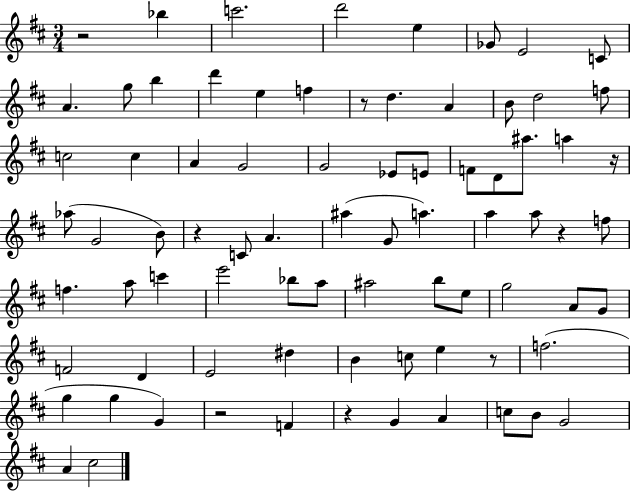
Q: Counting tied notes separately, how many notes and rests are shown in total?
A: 79